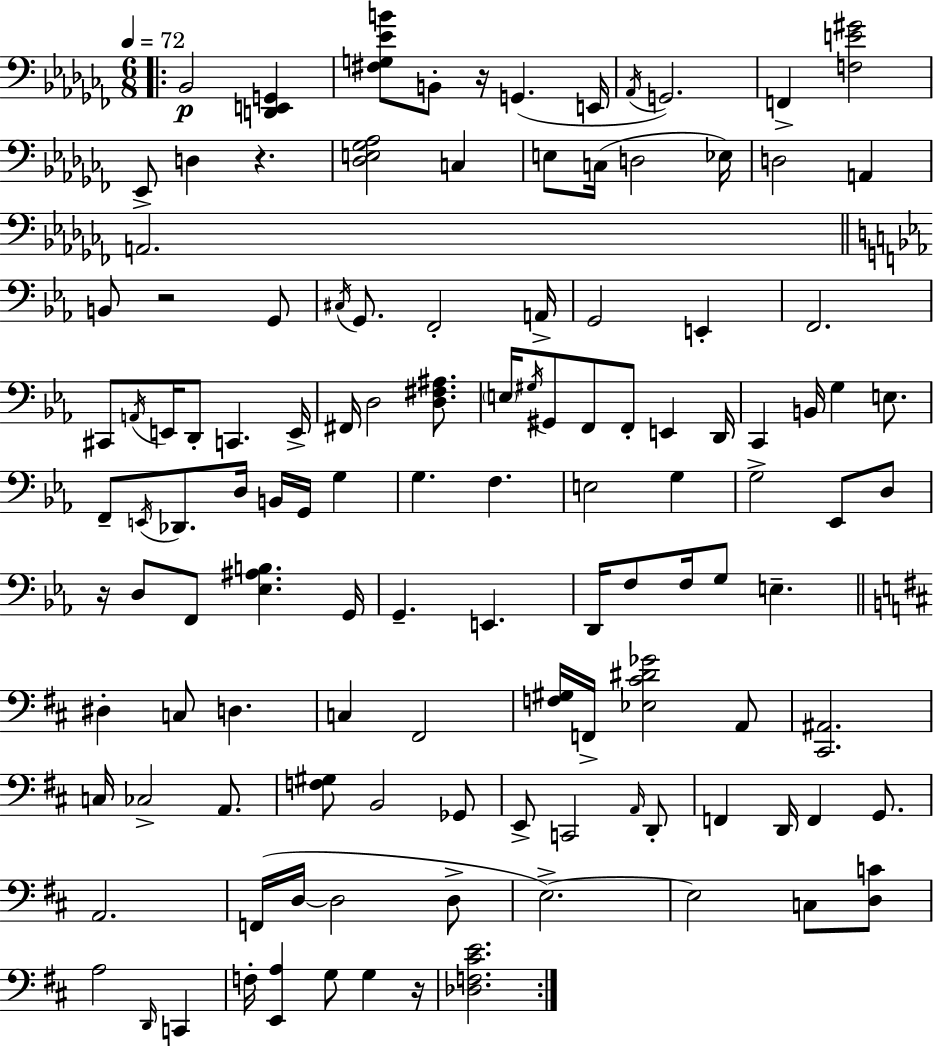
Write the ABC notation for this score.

X:1
T:
M:6/8
L:1/8
Q:1/4=72
K:Abm clef=bass
|: !p!B,,4 [=D,,=E,,=G,,]2 | [^F,=G,E=B] .=B,, z/2 (=G,,3 =E,,/2 | {/A,,/2} =G,,6) | !accent!=F,,2 [=F,=E^G]4 |
!accent!E,, =D,2 z3 | [D,=E,G,A,]4 =C,2 | =E, (=C,/2 =D,4 _E,/2) | =D,4 =A,,2 |
=A,,6 ||
K:Eb clef=bass
=B,, z4 G,, | {/^C,/2} G,,3/2 .F,,4 !accent!=A,,/2 | G,,4 .=E,,2 | F,,6 |
^C,, {/=A,,/2} =E,,/2 .D,, =C,,3 !accent!=E,,/2 | ^F,,/2 D,4 [D,^F,^A,]3/2 | =E,/2 {/^G,/2} ^G,, F,, .F,, =E,,2 D,,/2 | C,,2 =B,,/2 G,2 =E,3/2 |
!tenuto!F,, {/=E,,/2} _D,,3/2 =D,/2 =B,,/2 G,,/2 G,2 | G,3 F,3 | =E,4 G,2 | !accent!G,4 E,, D, |
z/2 D, F,, [E,^A,=B,]3 G,,/2 | !tenuto!G,,3 =E,,3 | D,,/2 F, F,/2 G, !tenuto!=E,3 ||
K:D clef=bass
.^D,2 =C, =D,3 | =C,2 F,,4 | [=F,^G,]/2 !accent!=F,,/2 [_E,C^D_G]4 A,, | [C,,^A,,]6 |
=C,/2 !accent!_C,4 A,,3/2 | [=F,^G,] B,,4 _G,, | !accent!E,, =C,,4 {A,,/2} .D,, | =F,,2 D,,/2 =F,,2 G,,3/2 |
A,,6 | (=F,,/2 D,/2- D,4 !accent!D, | !accent!E,6-) | E,4 =C, [D,=C] |
A,4 {D,,/2} =C,,2 | .=F,/2 [E,,A,]2 G, G,2 z/2 | [_D,=F,CE]6 :|